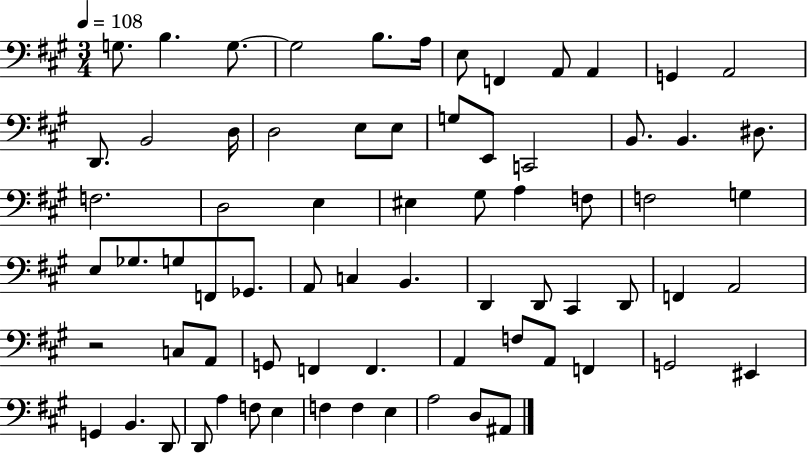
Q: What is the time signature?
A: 3/4